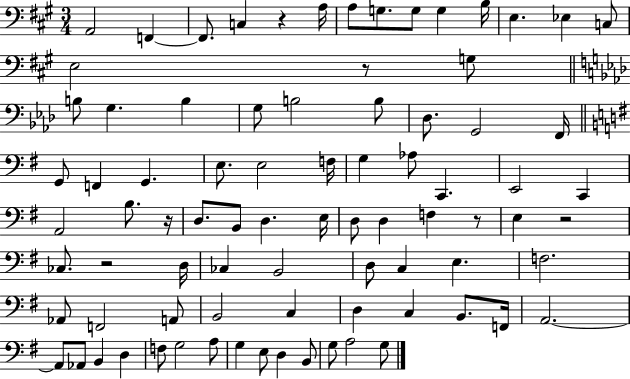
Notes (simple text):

A2/h F2/q F2/e. C3/q R/q A3/s A3/e G3/e. G3/e G3/q B3/s E3/q. Eb3/q C3/e E3/h R/e G3/e B3/e G3/q. B3/q G3/e B3/h B3/e Db3/e. G2/h F2/s G2/e F2/q G2/q. E3/e. E3/h F3/s G3/q Ab3/e C2/q. E2/h C2/q A2/h B3/e. R/s D3/e. B2/e D3/q. E3/s D3/e D3/q F3/q R/e E3/q R/h Cb3/e. R/h D3/s Cb3/q B2/h D3/e C3/q E3/q. F3/h. Ab2/e F2/h A2/e B2/h C3/q D3/q C3/q B2/e. F2/s A2/h. A2/e Ab2/e B2/q D3/q F3/e G3/h A3/e G3/q E3/e D3/q B2/e G3/e A3/h G3/e